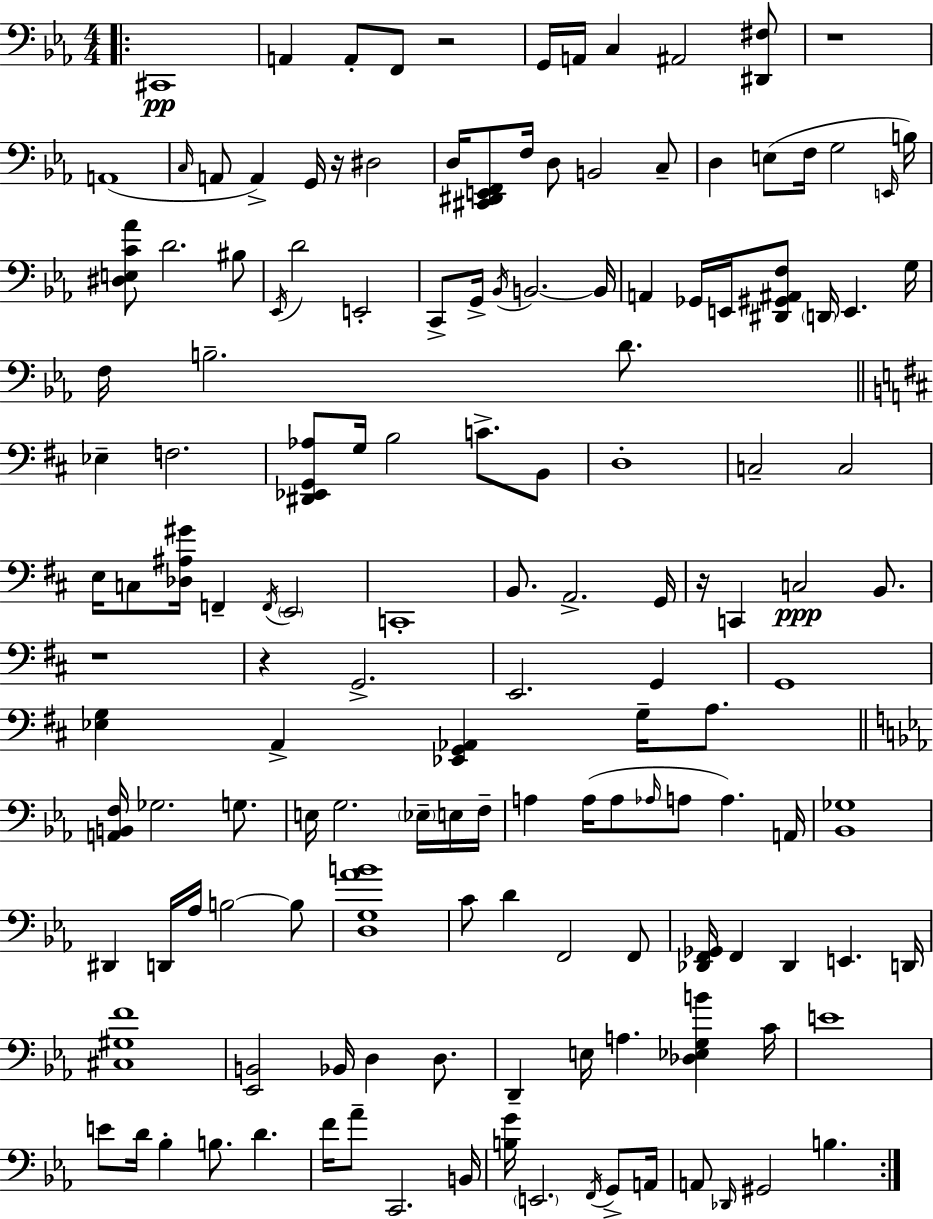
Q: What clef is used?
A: bass